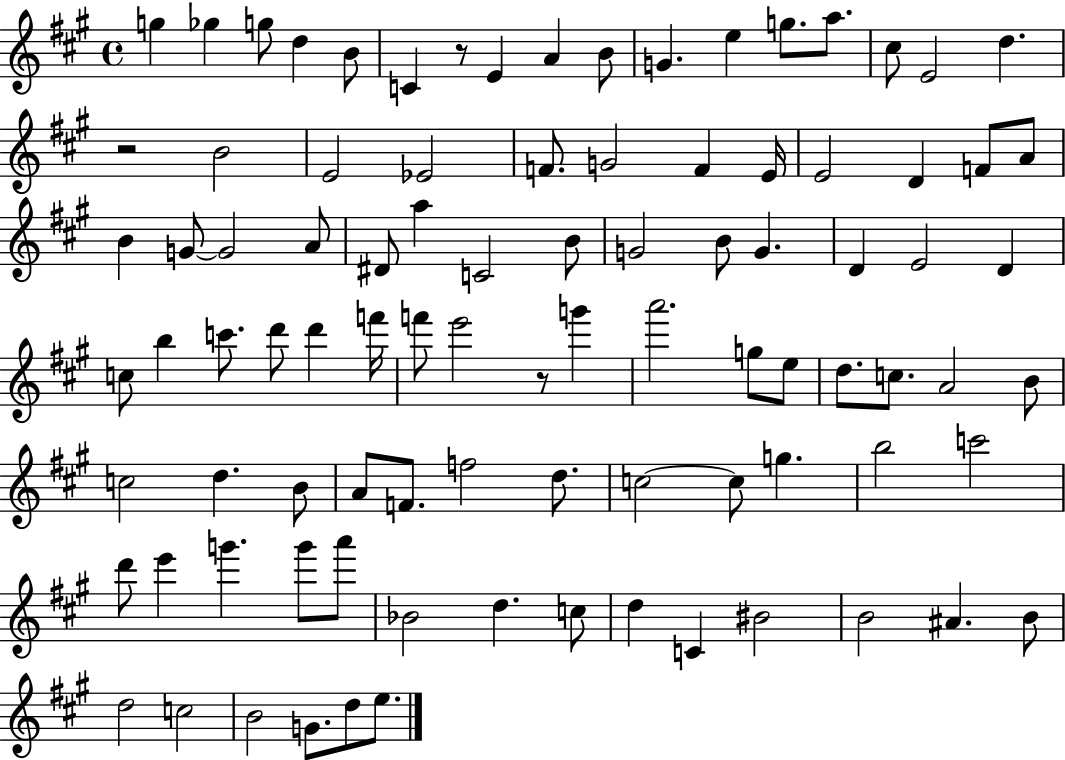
{
  \clef treble
  \time 4/4
  \defaultTimeSignature
  \key a \major
  g''4 ges''4 g''8 d''4 b'8 | c'4 r8 e'4 a'4 b'8 | g'4. e''4 g''8. a''8. | cis''8 e'2 d''4. | \break r2 b'2 | e'2 ees'2 | f'8. g'2 f'4 e'16 | e'2 d'4 f'8 a'8 | \break b'4 g'8~ g'2 a'8 | dis'8 a''4 c'2 b'8 | g'2 b'8 g'4. | d'4 e'2 d'4 | \break c''8 b''4 c'''8. d'''8 d'''4 f'''16 | f'''8 e'''2 r8 g'''4 | a'''2. g''8 e''8 | d''8. c''8. a'2 b'8 | \break c''2 d''4. b'8 | a'8 f'8. f''2 d''8. | c''2~ c''8 g''4. | b''2 c'''2 | \break d'''8 e'''4 g'''4. g'''8 a'''8 | bes'2 d''4. c''8 | d''4 c'4 bis'2 | b'2 ais'4. b'8 | \break d''2 c''2 | b'2 g'8. d''8 e''8. | \bar "|."
}